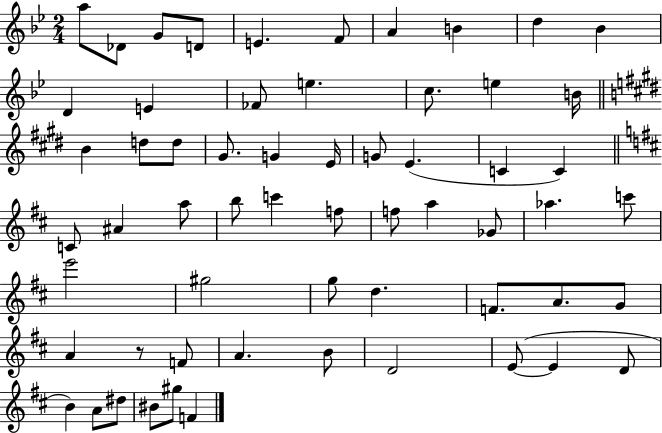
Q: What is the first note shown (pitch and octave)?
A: A5